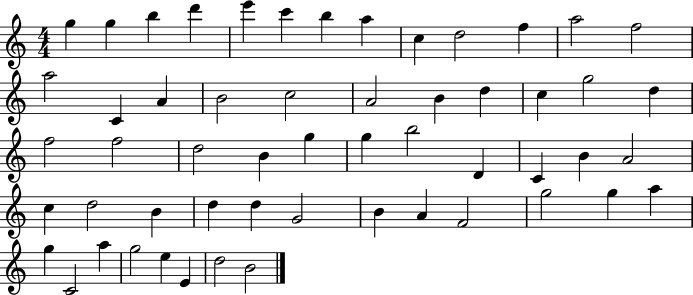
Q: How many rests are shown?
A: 0